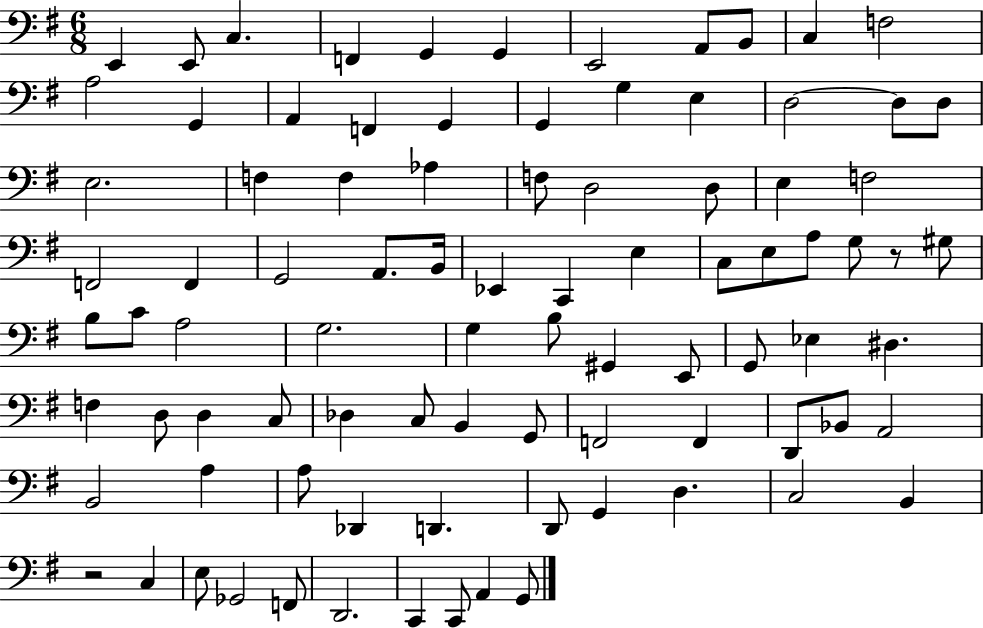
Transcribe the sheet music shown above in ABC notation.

X:1
T:
M:6/8
L:1/8
K:G clef=bass
E,,2 E,, C,3 | =F,,2 G,,2 G,,2 | E,,4 A,, B,, | C,2 =F,4 |
A,4 G,,2 | A,,2 =F,,2 G,,2 | G,,2 G,2 E,2 | D,4- D, D, |
E,6 | =F,2 =F,2 _A,2 | =F, D,4 D, | E,2 =F,4 |
=F,,4 =F,,2 | G,,4 A,,3/2 B,,/2 | _E,,2 C,,2 =E,2 | C, E, A, G, z ^G, |
B, C A,4 | G,6 | G,2 B, ^G,,2 E,, | G,, _E,2 ^D,3 |
=F,2 D, D,2 C, | _D,2 C, B,,2 G,, | =F,,4 =F,,2 | D,, _B,, A,,4 |
B,,4 A,2 | A, _D,,2 =D,,3 | D,, G,,2 D,3 | C,4 B,,2 |
z4 C,2 | E, _G,,4 =F,, | D,,6 | C,,2 C,, A,,2 G,, |]